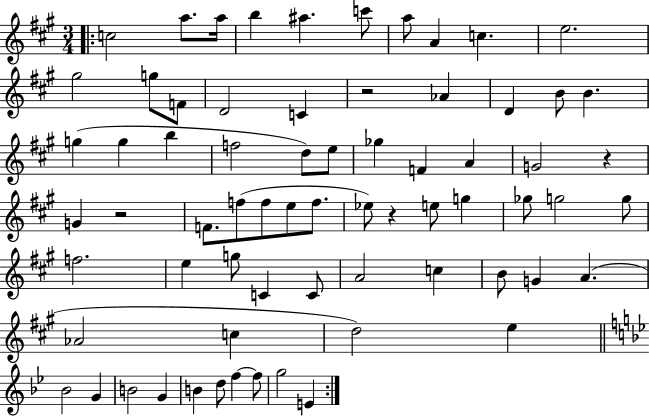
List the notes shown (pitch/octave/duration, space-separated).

C5/h A5/e. A5/s B5/q A#5/q. C6/e A5/e A4/q C5/q. E5/h. G#5/h G5/e F4/e D4/h C4/q R/h Ab4/q D4/q B4/e B4/q. G5/q G5/q B5/q F5/h D5/e E5/e Gb5/q F4/q A4/q G4/h R/q G4/q R/h F4/e. F5/e F5/e E5/e F5/e. Eb5/e R/q E5/e G5/q Gb5/e G5/h G5/e F5/h. E5/q G5/e C4/q C4/e A4/h C5/q B4/e G4/q A4/q. Ab4/h C5/q D5/h E5/q Bb4/h G4/q B4/h G4/q B4/q D5/e F5/q F5/e G5/h E4/q